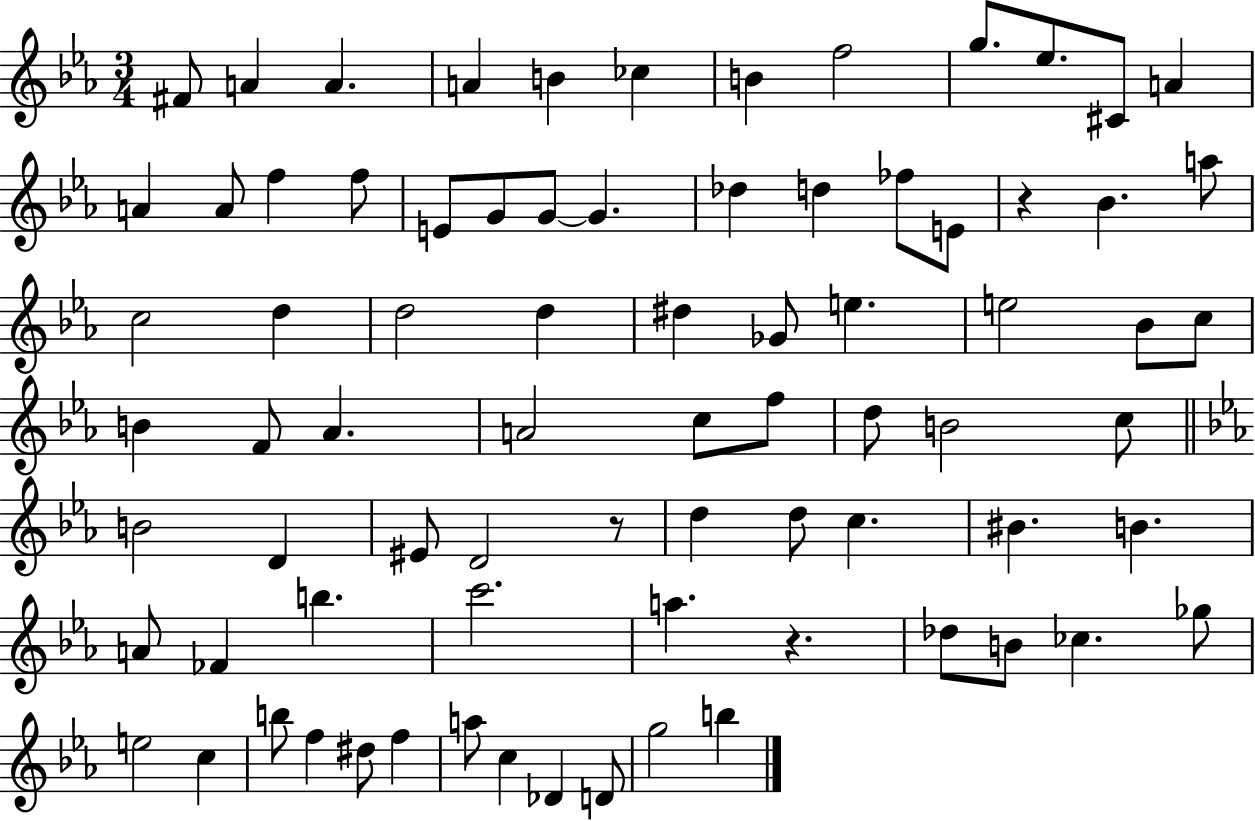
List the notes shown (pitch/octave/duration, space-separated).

F#4/e A4/q A4/q. A4/q B4/q Cb5/q B4/q F5/h G5/e. Eb5/e. C#4/e A4/q A4/q A4/e F5/q F5/e E4/e G4/e G4/e G4/q. Db5/q D5/q Fb5/e E4/e R/q Bb4/q. A5/e C5/h D5/q D5/h D5/q D#5/q Gb4/e E5/q. E5/h Bb4/e C5/e B4/q F4/e Ab4/q. A4/h C5/e F5/e D5/e B4/h C5/e B4/h D4/q E#4/e D4/h R/e D5/q D5/e C5/q. B#4/q. B4/q. A4/e Fb4/q B5/q. C6/h. A5/q. R/q. Db5/e B4/e Cb5/q. Gb5/e E5/h C5/q B5/e F5/q D#5/e F5/q A5/e C5/q Db4/q D4/e G5/h B5/q